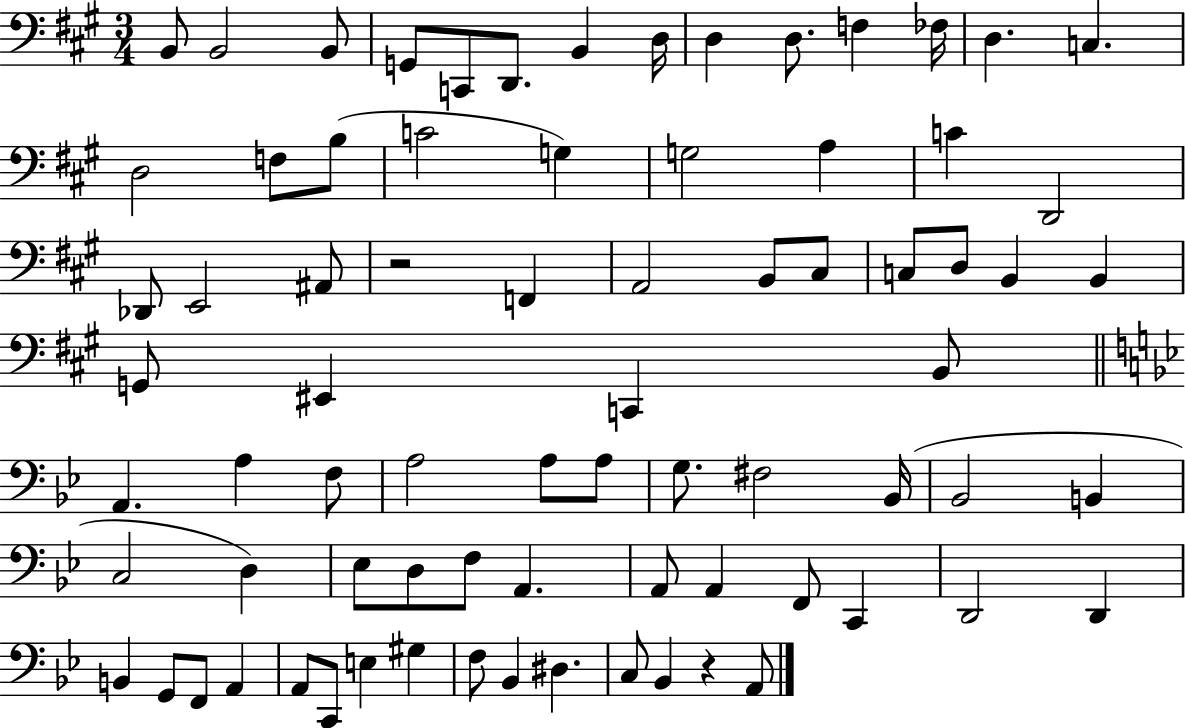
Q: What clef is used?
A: bass